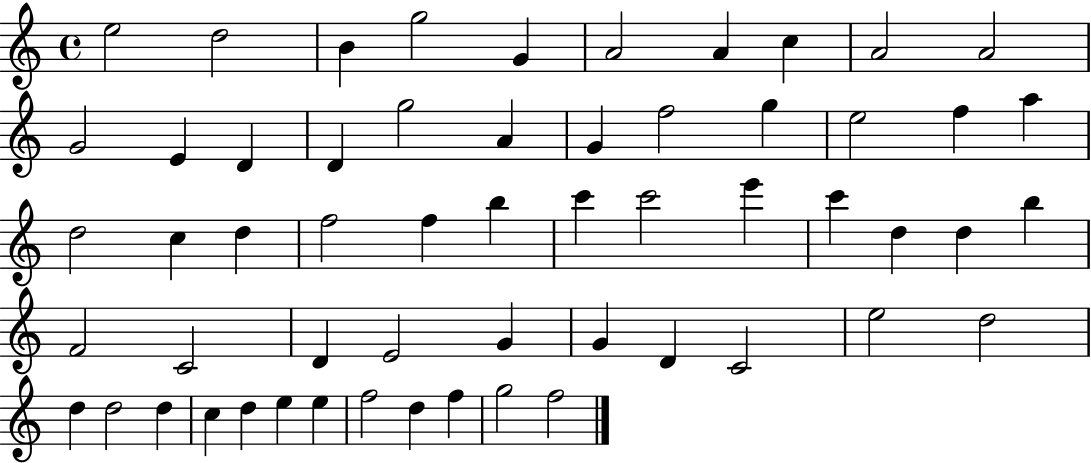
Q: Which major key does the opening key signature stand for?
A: C major